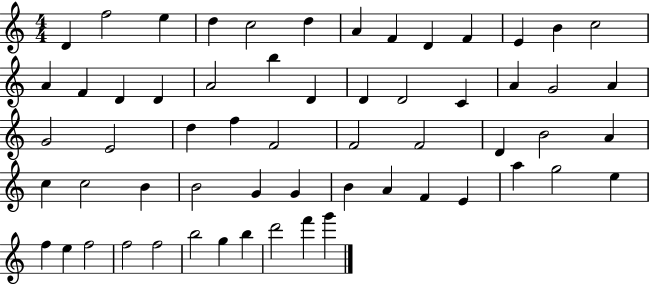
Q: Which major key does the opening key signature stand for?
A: C major